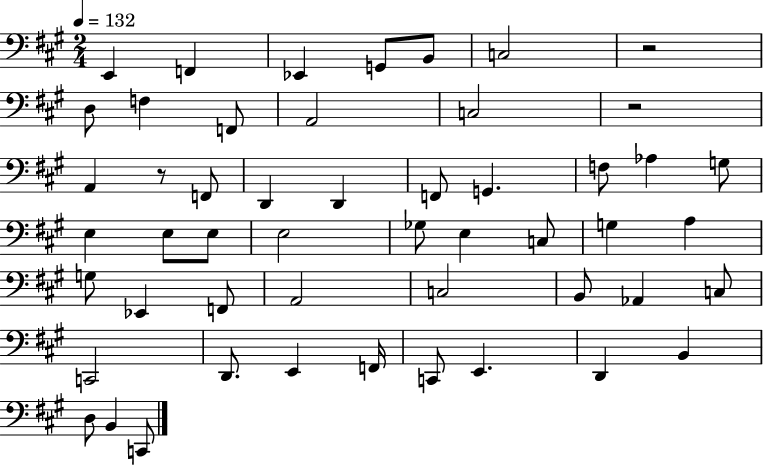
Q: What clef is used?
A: bass